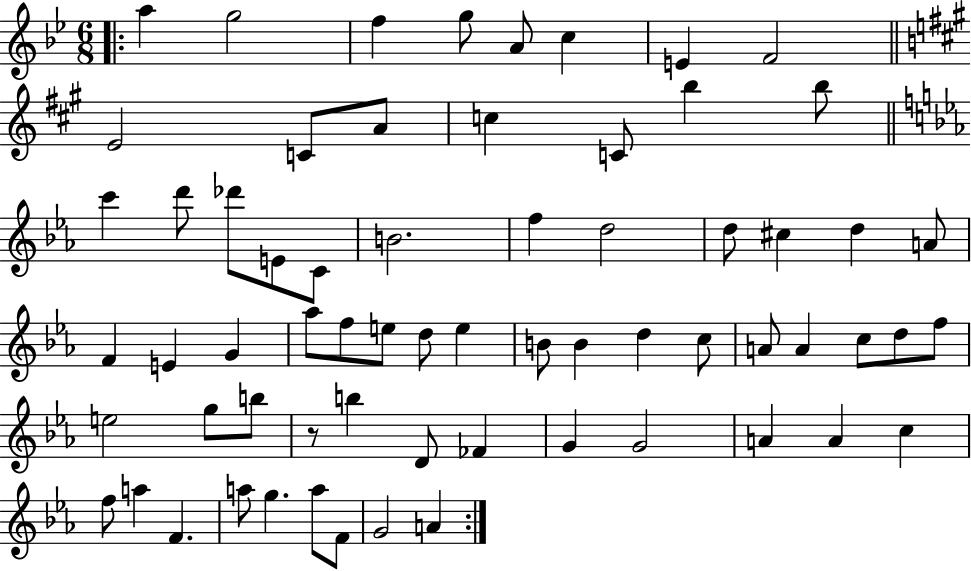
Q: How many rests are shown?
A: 1